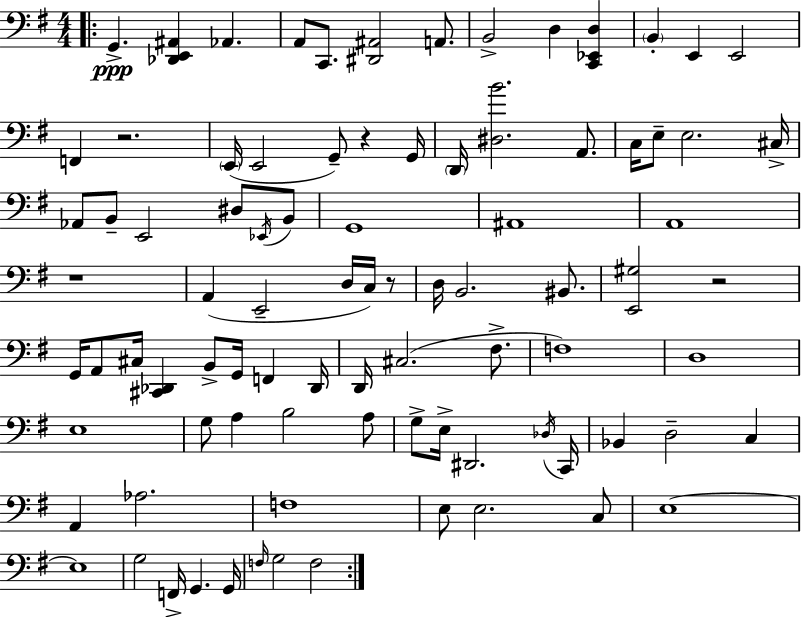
X:1
T:
M:4/4
L:1/8
K:Em clef=bass
|: !ppp!!accent!G,,3 [_D,,E,,^A,,]2 _A,,3 | A,, C,,3/2 [^D,,^A,,]4 =A,,3/2 | !accent!B,,4 D,2 [C,,_E,,D,]2 | .B,,2 E,,2 E,,4 |
=F,,2 z6 | (E,,/2 E,,4 !tenuto!G,,) z2 G,,/2 | D,,/2 [^D,B]6 A,,3/2 | C,/2 !tenuto!E, E,6 !accent!^C,/2 |
_A,, !tenuto!B,, E,,4 ^D, {/_E,,/2} B,, | G,,8 | ^A,,8 | A,,8 |
z8 | (A,,2 !tenuto!E,,4 D,/2 C,/2) z | D,/2 B,,6 ^B,,3/2 | [E,,^G,]4 z4 |
G,,/2 A,, ^C,/2 [^C,,_D,,]2 !accent!B,, G,,/2 =F,,2 _D,,/2 | D,,/2 (^C,6 !accent!F,3/2 | =F,8) | D,8 |
E,8 | G, A,2 B,4 A, | !accent!G, !accent!E,/2 ^D,,6 {/_D,/2} C,,/2 | _B,,2 !tenuto!D,4 C,2 |
A,,2 _A,6 | =F,8 | E, E,6 C, | E,8- |
E,8 | G,4 !accent!=F,,/2 G,,3 G,,/2 | {=F,/2} G,4 =F,4 :|